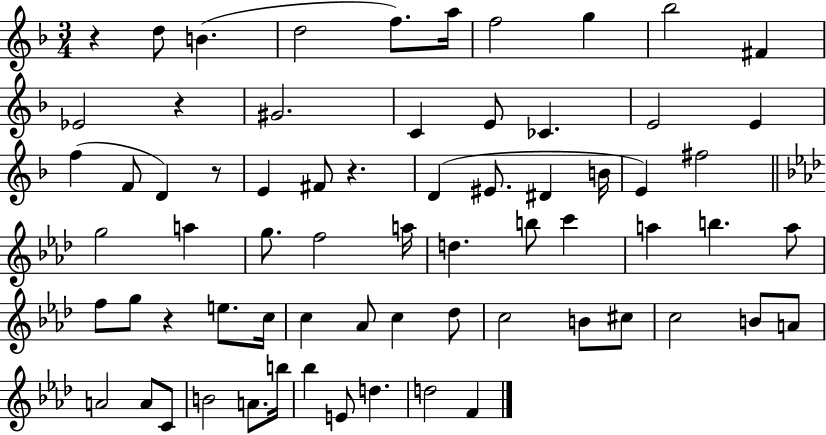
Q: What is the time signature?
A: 3/4